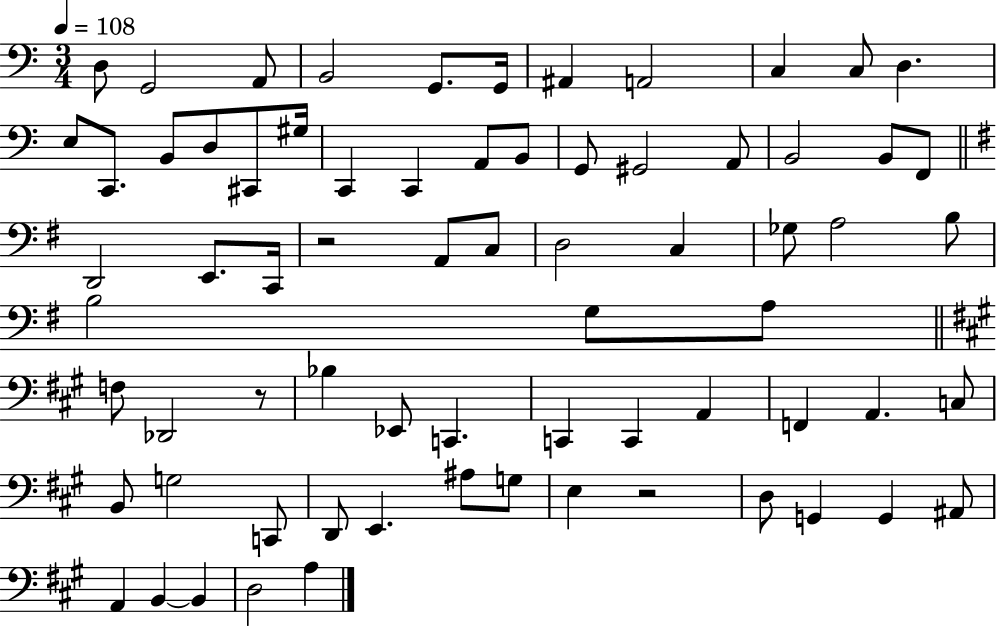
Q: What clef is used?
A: bass